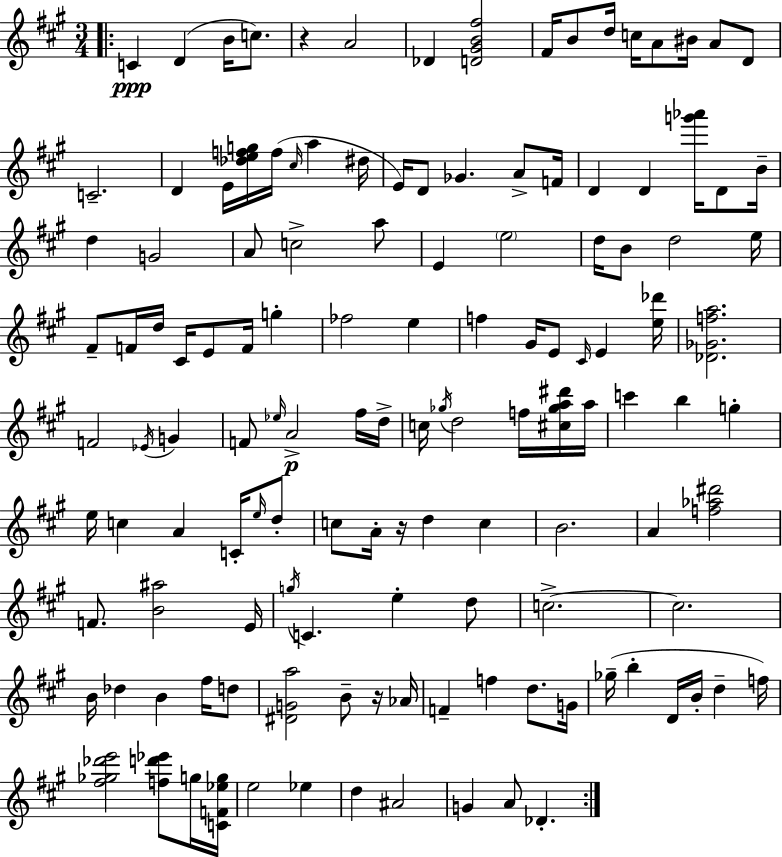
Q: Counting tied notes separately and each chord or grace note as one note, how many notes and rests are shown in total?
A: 131